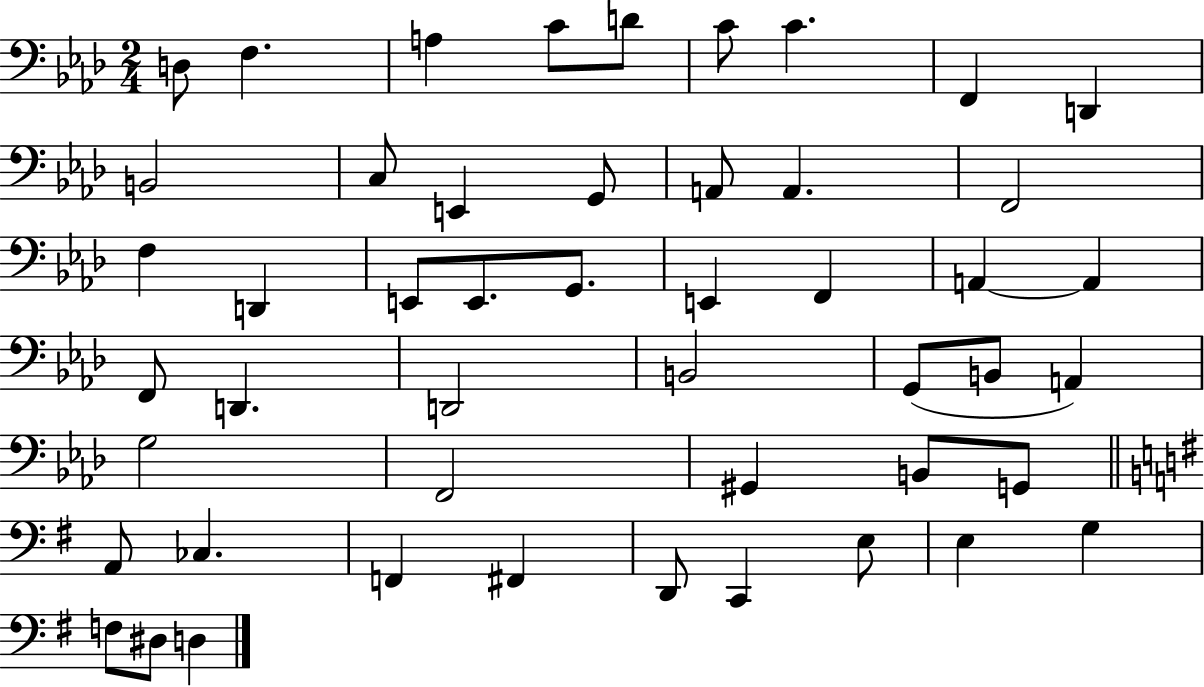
D3/e F3/q. A3/q C4/e D4/e C4/e C4/q. F2/q D2/q B2/h C3/e E2/q G2/e A2/e A2/q. F2/h F3/q D2/q E2/e E2/e. G2/e. E2/q F2/q A2/q A2/q F2/e D2/q. D2/h B2/h G2/e B2/e A2/q G3/h F2/h G#2/q B2/e G2/e A2/e Cb3/q. F2/q F#2/q D2/e C2/q E3/e E3/q G3/q F3/e D#3/e D3/q